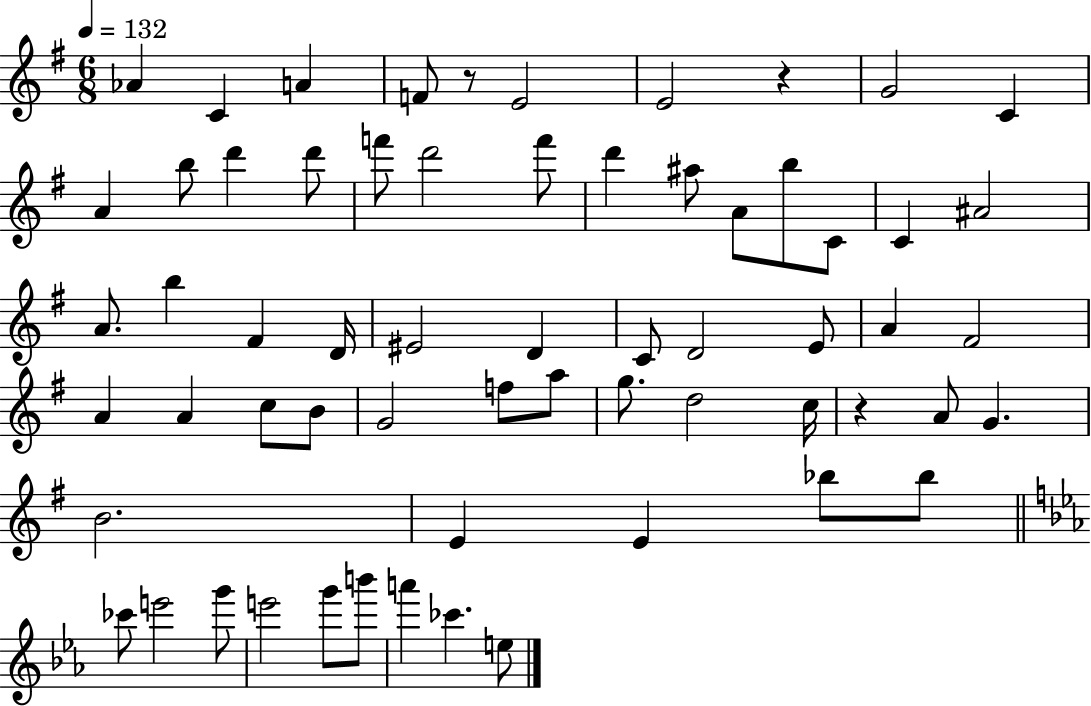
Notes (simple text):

Ab4/q C4/q A4/q F4/e R/e E4/h E4/h R/q G4/h C4/q A4/q B5/e D6/q D6/e F6/e D6/h F6/e D6/q A#5/e A4/e B5/e C4/e C4/q A#4/h A4/e. B5/q F#4/q D4/s E#4/h D4/q C4/e D4/h E4/e A4/q F#4/h A4/q A4/q C5/e B4/e G4/h F5/e A5/e G5/e. D5/h C5/s R/q A4/e G4/q. B4/h. E4/q E4/q Bb5/e Bb5/e Cb6/e E6/h G6/e E6/h G6/e B6/e A6/q Cb6/q. E5/e